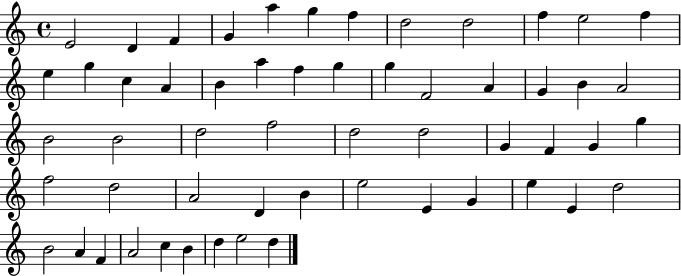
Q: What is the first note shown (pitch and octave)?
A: E4